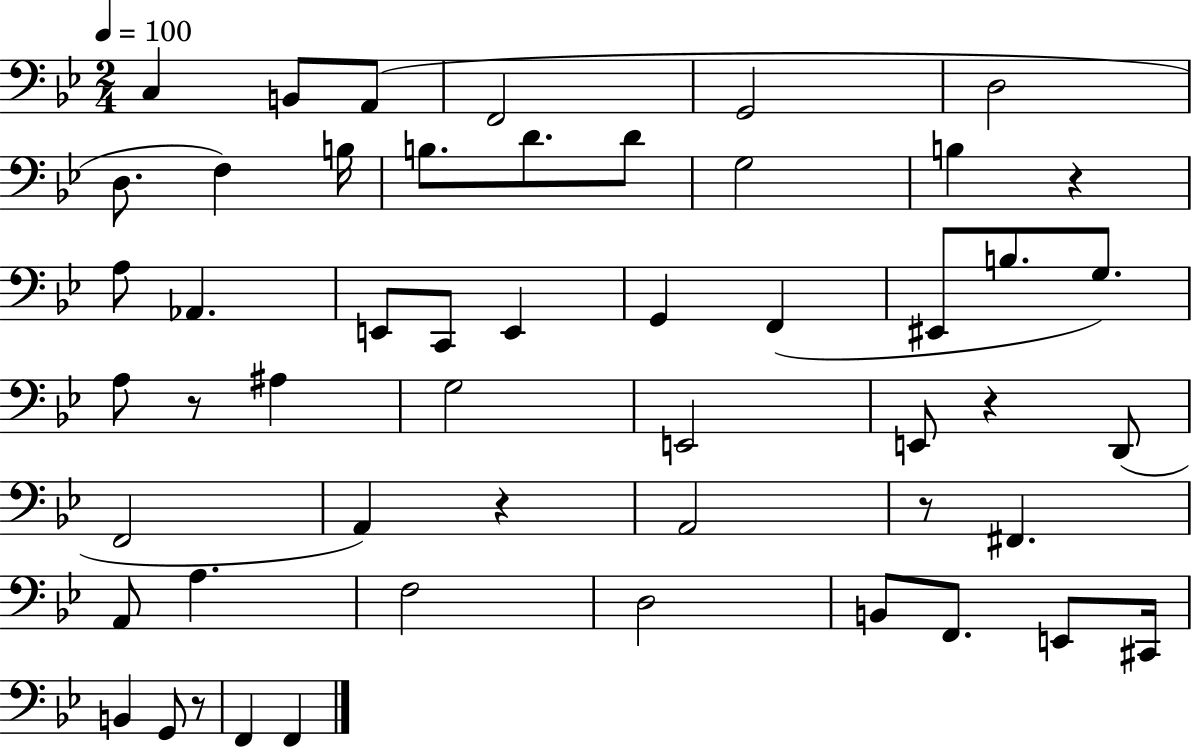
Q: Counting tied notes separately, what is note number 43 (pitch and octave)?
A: B2